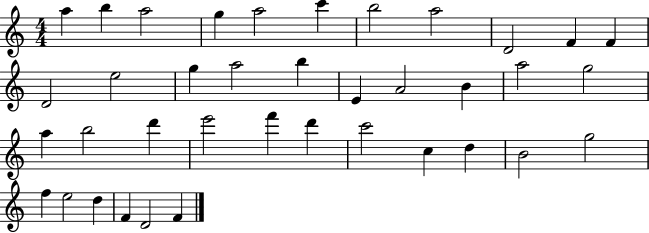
A5/q B5/q A5/h G5/q A5/h C6/q B5/h A5/h D4/h F4/q F4/q D4/h E5/h G5/q A5/h B5/q E4/q A4/h B4/q A5/h G5/h A5/q B5/h D6/q E6/h F6/q D6/q C6/h C5/q D5/q B4/h G5/h F5/q E5/h D5/q F4/q D4/h F4/q